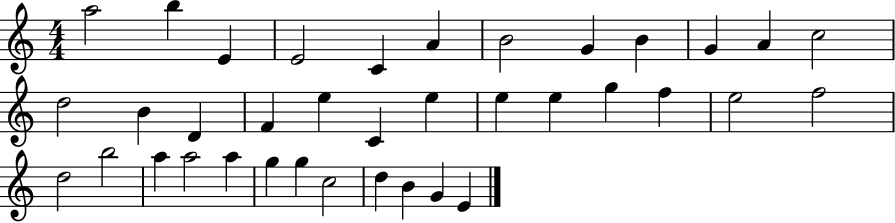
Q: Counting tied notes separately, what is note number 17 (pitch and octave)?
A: E5